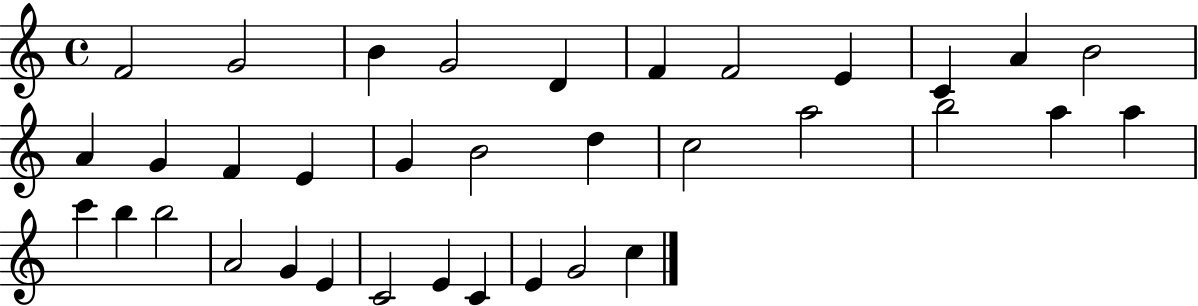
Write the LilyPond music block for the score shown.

{
  \clef treble
  \time 4/4
  \defaultTimeSignature
  \key c \major
  f'2 g'2 | b'4 g'2 d'4 | f'4 f'2 e'4 | c'4 a'4 b'2 | \break a'4 g'4 f'4 e'4 | g'4 b'2 d''4 | c''2 a''2 | b''2 a''4 a''4 | \break c'''4 b''4 b''2 | a'2 g'4 e'4 | c'2 e'4 c'4 | e'4 g'2 c''4 | \break \bar "|."
}